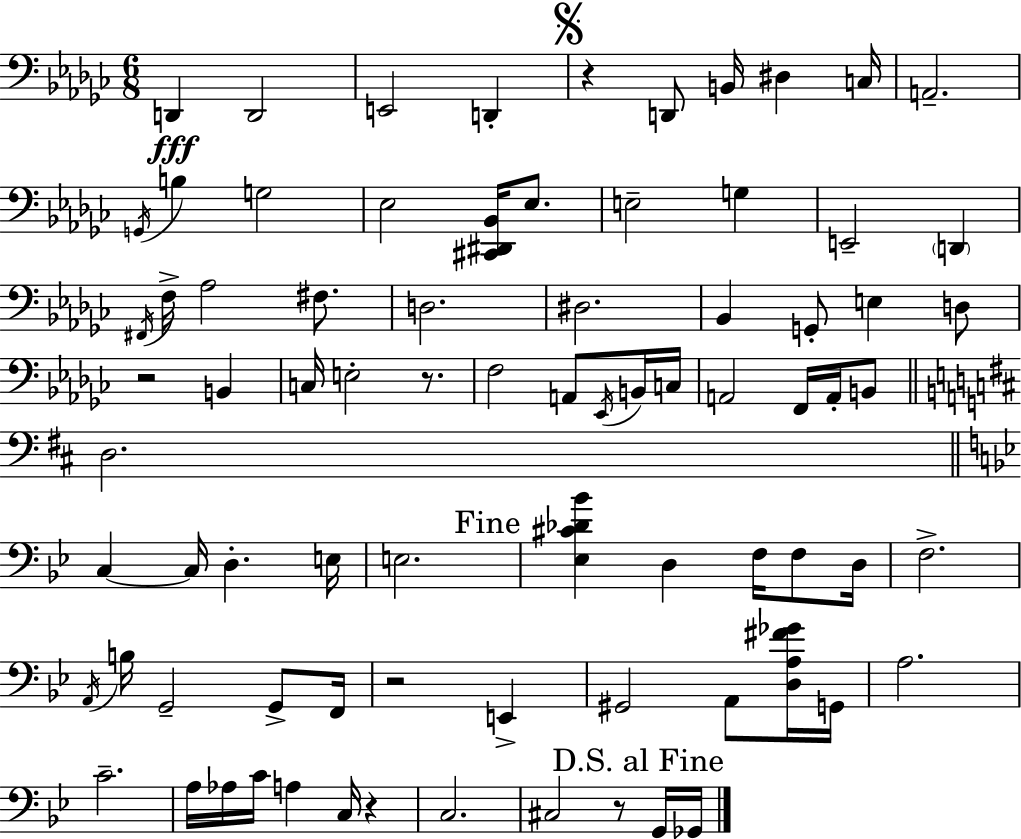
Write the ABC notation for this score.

X:1
T:
M:6/8
L:1/8
K:Ebm clef=bass
!fff!=D,,2 =D,,4 | =E,,4 .=D,,2 !segno!| z2 =D,, =B,,/2 ^D,2 =C,/2 | !tenuto!=A,,6 |
{/=G,,/2} =B,2 =G,4 | E,4 [^C,,^D,,B,,]/2 E,3/2 | !tenuto!=E,4 =G,2 | !tenuto!=E,,4 =D,,2 |
{/^F,,/2} !accent!=F,/2 A,4 ^F,3/2 | =D,6 | ^D,6 | B,,2 .=G,, =E,2 =D, |
z4 =B,,2 | =C,/2 .=E,4 z3/2 | F,4 =A,, {/E,,/2} =B,,/2 =C,/2 | =A,,4 F,,/2 .=A,,/2 =B,, ||
K:D clef=bass
D,6 ||
K:Bb clef=bass
C,2- C,/2 .D,3 =E,/2 | =E,6 "^Fine"| [E,^C_DB]2 =D,2 F,/2 F, =D,/2 | !accent!F,6 |
{/A,,/2} =B,/2 !tenuto!G,,4 !accent!G,, F,,/2 | z4 !accent!=E,,2 | ^G,,4 A,, [D,A,^F_G]/2 =G,,/2 | A,6 |
!tenuto!C6 | A,/2 _A,/2 C/2 =A,2 C,/2 z2 | C,6 | ^C,4 z G,,/2 _G,,/2 "^D.S. al Fine"|]